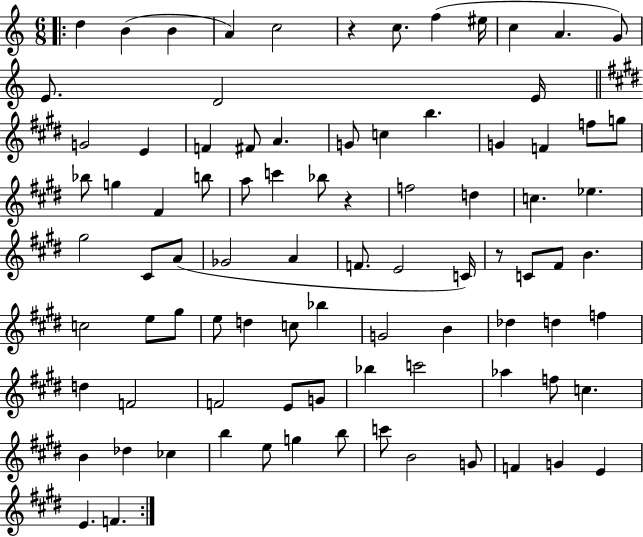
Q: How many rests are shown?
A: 3